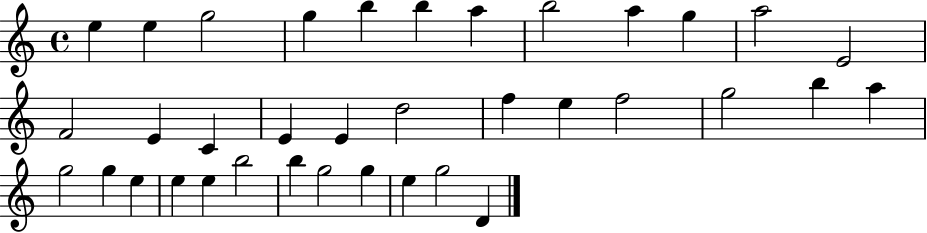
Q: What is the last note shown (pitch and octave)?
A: D4